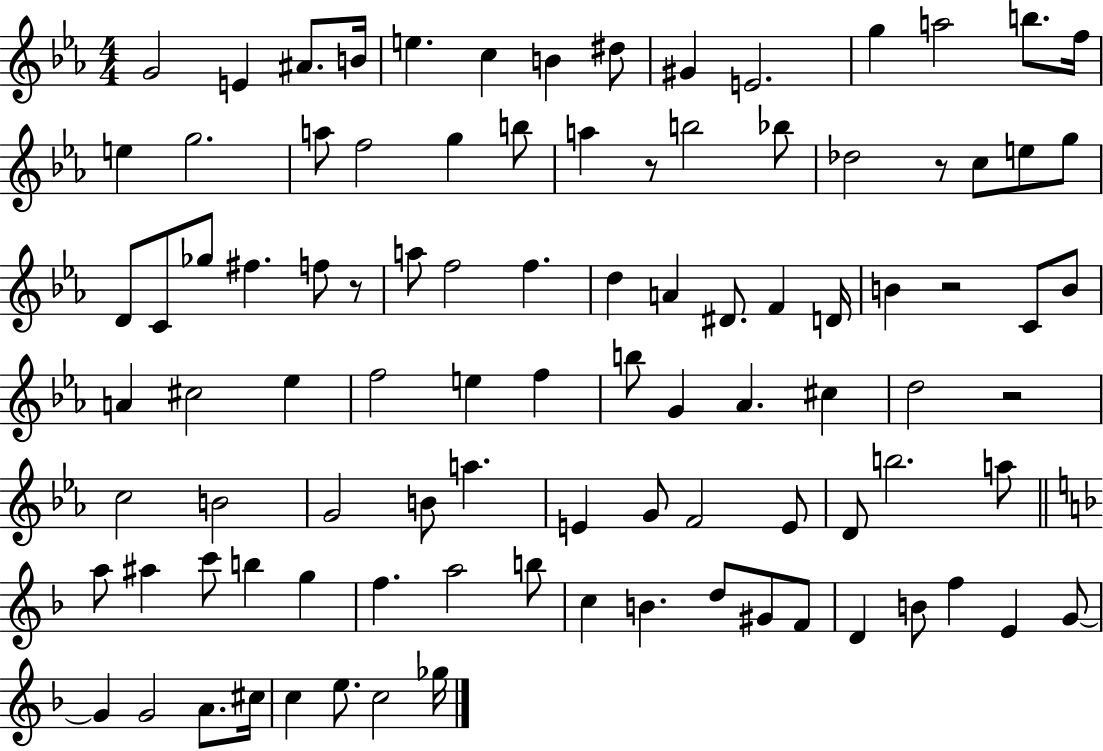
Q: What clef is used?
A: treble